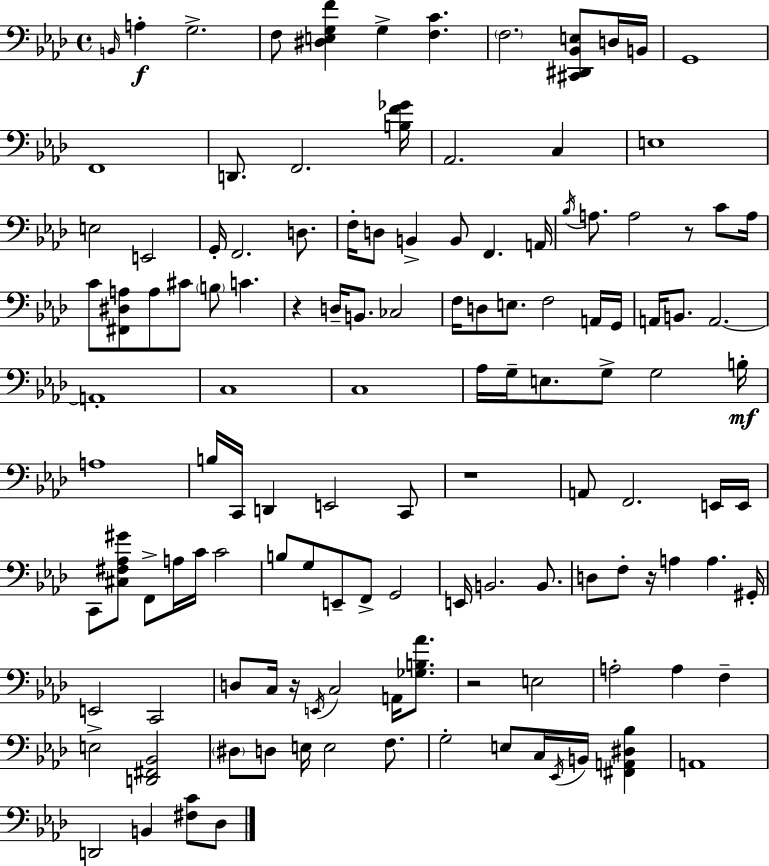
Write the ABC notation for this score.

X:1
T:
M:C
L:1/8
K:Ab clef=bass
{=B,,/2} !f!.=A,2 !accent!G,6 | F, [^D,=E,G,F]2 !accent!G,2 [F,C]3 | F,6 [^C,,^D,,B,,=E,] =D,/2 =B,,/2 | G,,8 |
F,,8 | =D,,3/2 F,,6 [=B,F_G]/2 | A,,6 C,2 | =E,8 |
=E,4 =E,,4 | .G,,/2 F,,6 =D,3/2 | .F,/2 =D, !accent!=B,,2 =B,, F,,3 =A,,/2 | {/B,/2} =A,3/2 =A,4 z C =A,/2 |
C [^F,,^D,=A,] =A, ^C =B, =C3 | z2 !tenuto!=D,/2 =B,,3/2 _C,4 | F,/2 =D, =E,3/2 F,4 =A,,/2 G,,/2 | =A,,/2 =B,,3/2 =A,,6- |
.=A,,8 | C,8 | C,8 | A,/2 !tenuto!G,/2 =E,3/2 !accent!G, G,4 !mf!.=B,/2 |
=A,8 | =B,/2 C,,/2 =D,,2 =E,,4 C,, | z8 | =A,, F,,6 =E,,/2 =E,,/2 |
C,, [^C,^F,A,^G] !accent!=F,, =A,/2 =C/2 =C4 | =B, G, !tenuto!=E,, !accent!F,, G,,4 | =E,,/2 =B,,6 =B,,3/2 | =D, .F, z/2 =A,2 =A,3 .^G,,/2 |
=E,,4 C,,4 | =D, C,/2 z/2 {/=E,,/2} C,4 =A,,/2 [_G,=B,_A]3/2 | z4 =E,4 | .=A,4 =A,2 !tenuto!F,2 |
!accent!=E,4 [=D,,^F,,B,,]4 | ^D, =D, =E,/2 =E,4 F,3/2 | .G,4 =E, C,/2 {/_E,,/2} =B,,/2 [^F,,=A,,^D,_B,]2 | =A,,8 |
=D,,4 =B,,2 [^F,C] _D, |]